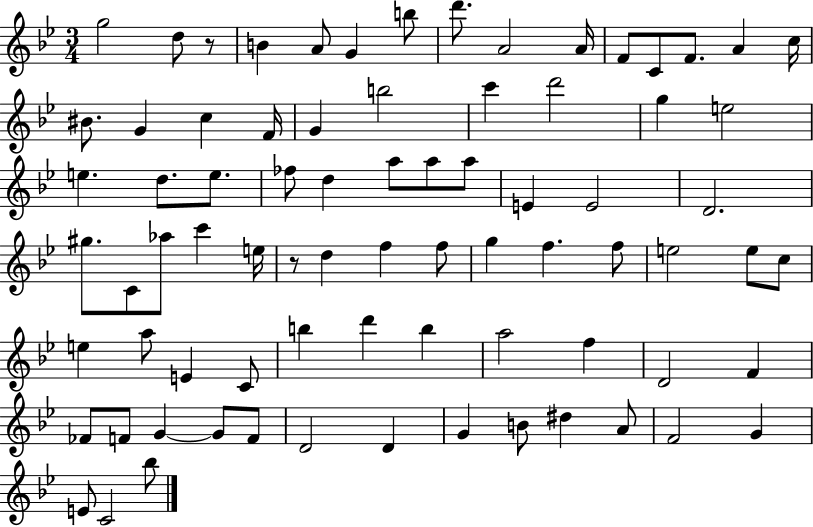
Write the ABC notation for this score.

X:1
T:
M:3/4
L:1/8
K:Bb
g4 d z | =B2 A G2 =b | d'3/2 A4 A/2 | F C F3/2 A2 c/2 |
^B3/2 G2 c2 F/2 | G2 =b4 | c'2 d'4 | g2 =e4 |
=e3 d3/2 =e3/2 | _f d2 a a a | =E2 =E4 | D6 |
^g3/2 C _a c'2 =e/2 | z d2 f2 f | g2 f3 f | =e4 =e c |
=e2 a =E2 C | =b2 d'2 =b2 | a4 f2 | D4 F2 |
_F =F G2- G =F | D4 D2 | G2 =B ^d2 A | F4 G2 |
=E C4 b |]